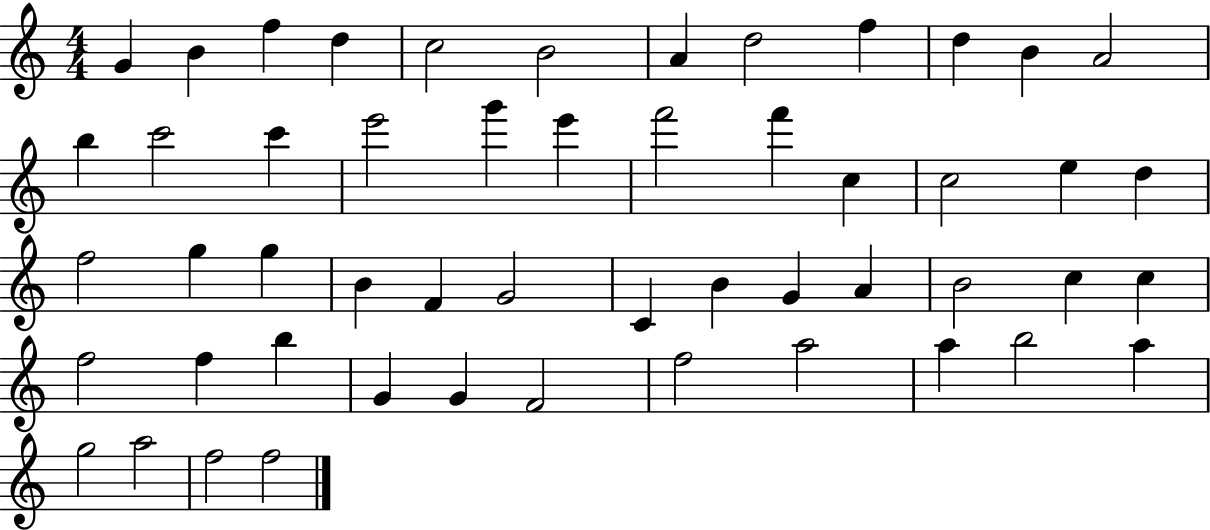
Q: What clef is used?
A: treble